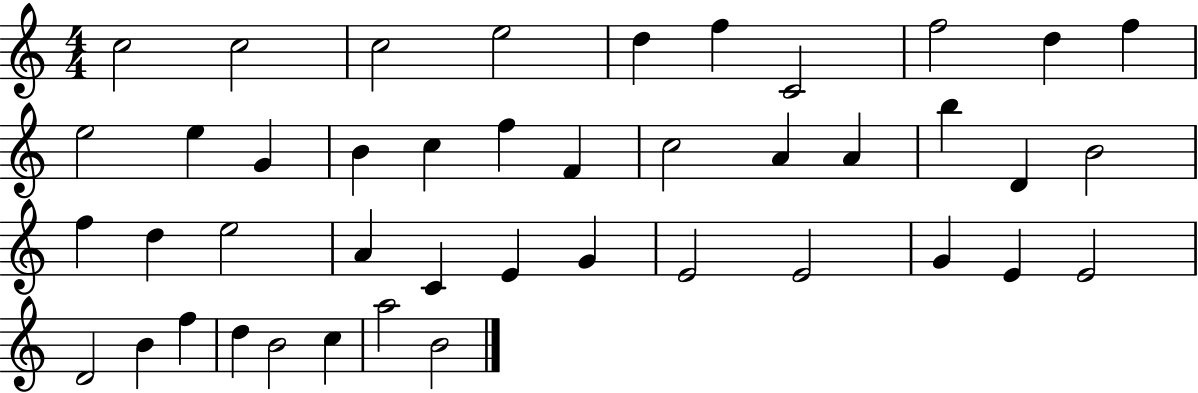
X:1
T:
M:4/4
L:1/8
K:C
c4 c4 | c4 e4 | d2 f2 C4 | f4 d2 f2 |
e4 e2 G2 | B2 c2 f2 F2 | c4 A2 A2 | b2 D2 B4 |
f2 d2 e4 | A2 C2 E2 G2 | E4 E4 | G2 E2 E4 |
D4 B2 f2 | d2 B4 c2 | a4 B4 |]